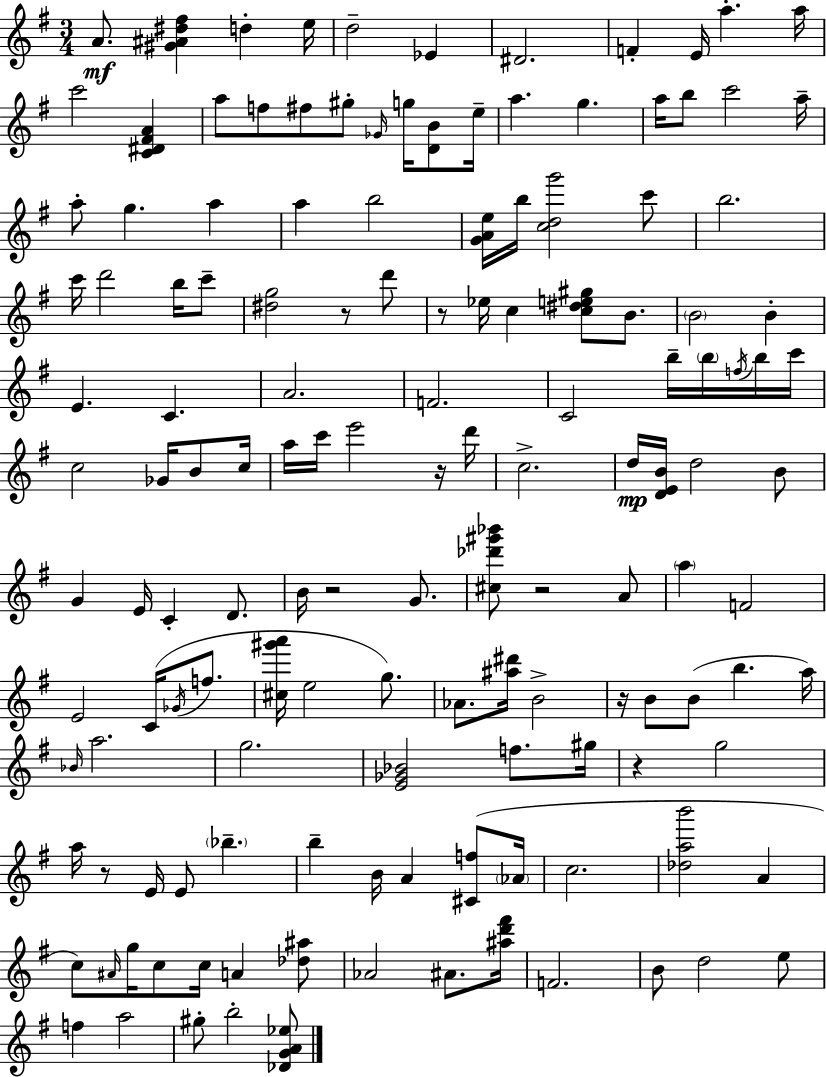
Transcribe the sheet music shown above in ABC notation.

X:1
T:
M:3/4
L:1/8
K:G
!mf!A3/2 [^G^A^df]2 .=d2 e/2 | !tenuto!d4 _E2 | ^D6 | .=F2 E/2 .a3 a/2 |
c'4 [C^DFA]2 | a =f ^f .^g {_G/2} =g/2 [DB] !tenuto!e/2 | a3 g3 | a/2 b c'4 !tenuto!a/2 |
.a g3 a2 | a2 b4 | [GAe]/2 b/2 [cdg']4 c' | b6 |
c'/2 d'4 b/2 !tenuto!c' | [^dg]4 z =d' | z _e/2 c2 [c^d=e^g] B3/2 | B4 .B2 |
E3 C3 | A6 | =F6 | C4 !tenuto!b/2 b/2 {/=f/2} b/2 c'/2 |
c4 _G/2 B c/2 | a/2 c'/2 e'4 z/2 d'/2 | !accent!c6 | !mp!d/2 [DEB]/2 d4 B |
G2 E/2 .C2 D3/2 | B/2 z4 G3/2 | [^c_d'^g'_b'] z4 A | a2 =F4 |
E4 (C/2 {/_G/2} =f3/2 | [^c^g'a']/2 e4 =g3/2) | _A3/2 [^a^d']/2 !accent!B4 | z/2 B (B b3 a/2) |
{_B/2} a6 | g6 | [E_G_B]4 =f3/2 ^g/2 | z2 g4 |
a/2 z E/2 E !tenuto!_b3 | !tenuto!b2 B/2 A2 ([^C=f] _A/2 | c6 | [_dab']4 A2 |
c) {^A/2} g/2 c c/2 =A2 [_d^a] | _A4 ^A3/2 [^ad'f']/2 | =F6 | B d4 e |
=f2 a4 | .^g .b4 [_D=GA_e] |]